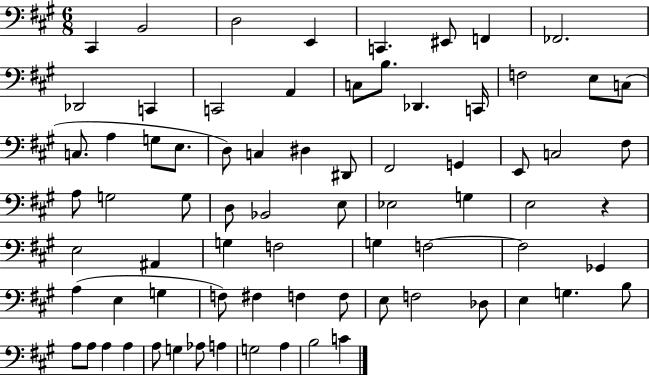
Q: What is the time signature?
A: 6/8